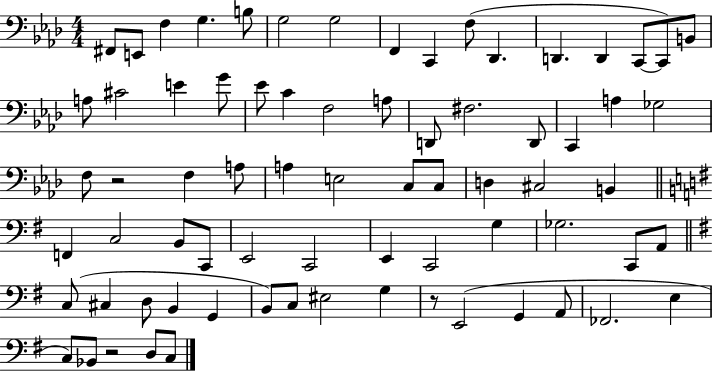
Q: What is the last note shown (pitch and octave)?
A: C3